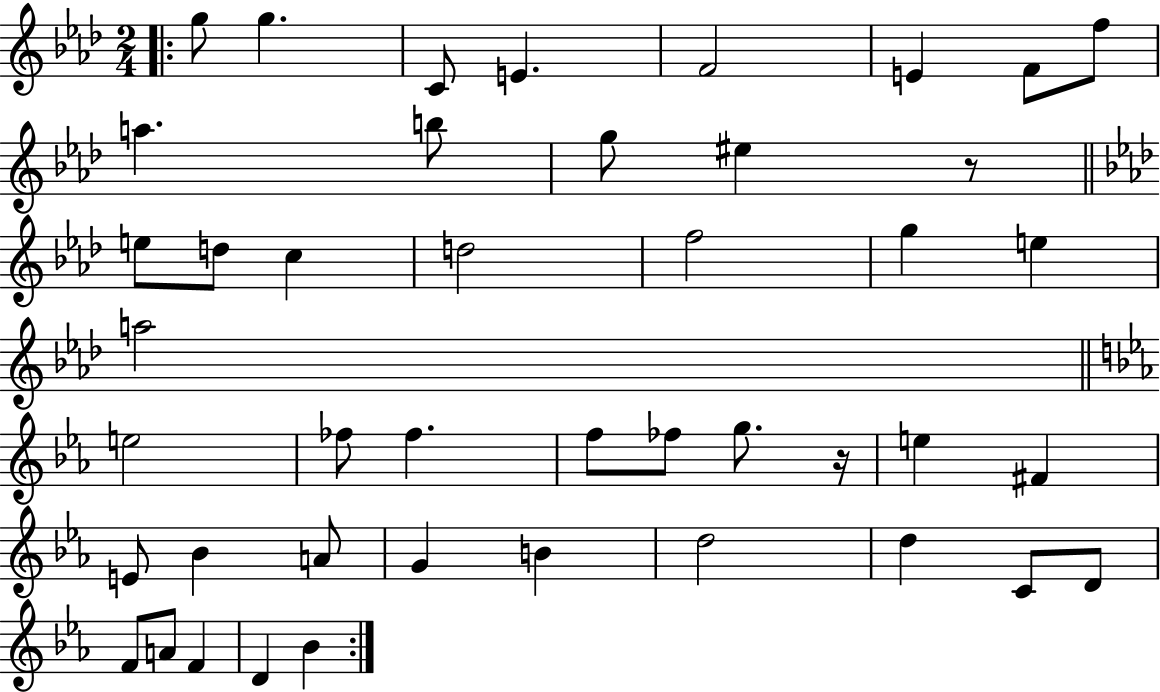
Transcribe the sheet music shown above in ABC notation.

X:1
T:
M:2/4
L:1/8
K:Ab
|: g g3 | C =E3 | F4 | =E2 F f |
=a3 =b | g ^e2 z ||
K:Ab
=e =d c2 | =d4 | f4 | g2 =e2 |
=a4 ||
K:Eb
=e4 | _f _f3 | f _f g3/2 z/2 | =e2 ^F2 |
=E B2 =A | G2 =B2 | d4 | d2 C D |
F =A F2 | D2 B2 :|